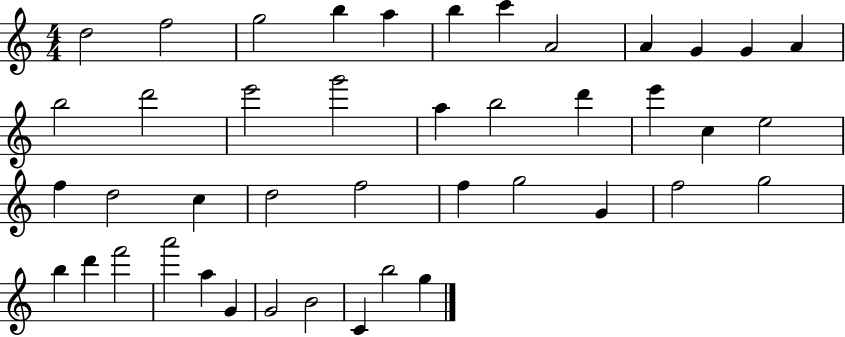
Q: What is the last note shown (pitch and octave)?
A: G5